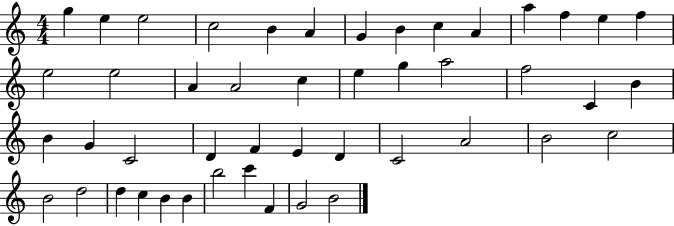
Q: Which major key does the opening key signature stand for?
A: C major